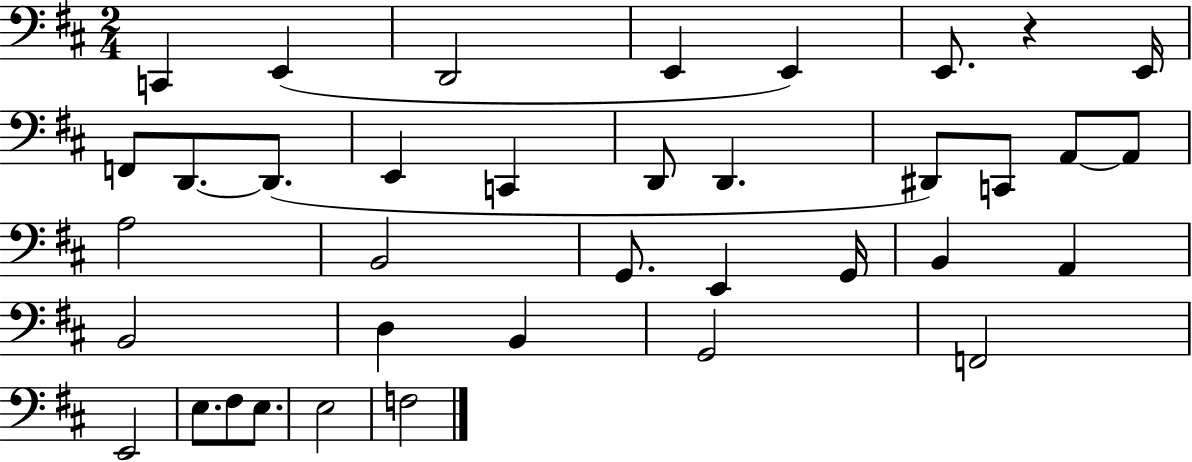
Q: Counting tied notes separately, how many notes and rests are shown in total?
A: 37